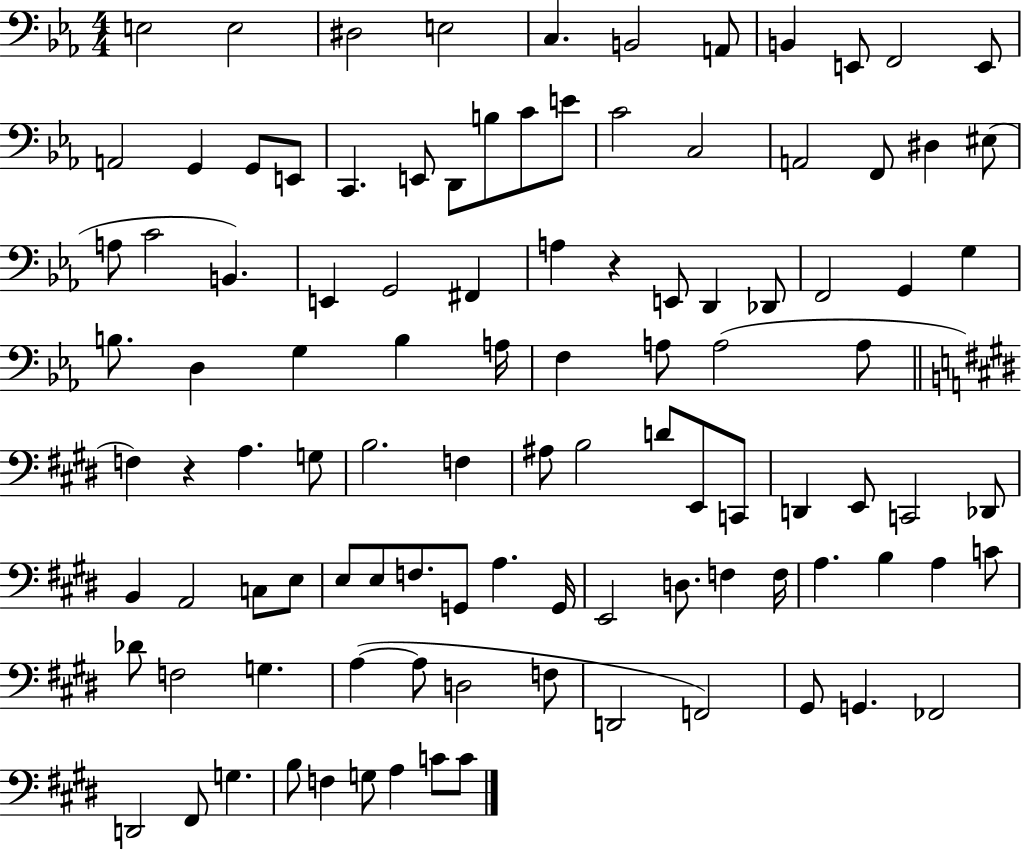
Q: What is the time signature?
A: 4/4